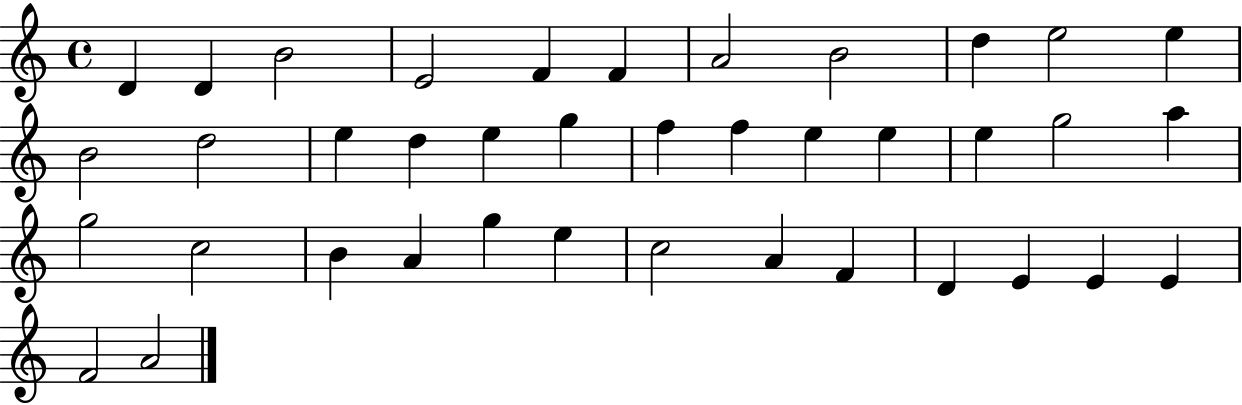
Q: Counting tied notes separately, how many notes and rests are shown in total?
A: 39